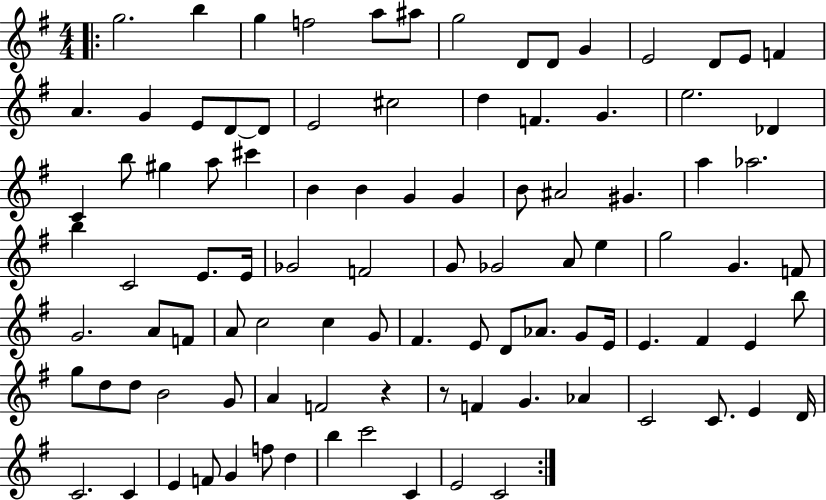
G5/h. B5/q G5/q F5/h A5/e A#5/e G5/h D4/e D4/e G4/q E4/h D4/e E4/e F4/q A4/q. G4/q E4/e D4/e D4/e E4/h C#5/h D5/q F4/q. G4/q. E5/h. Db4/q C4/q B5/e G#5/q A5/e C#6/q B4/q B4/q G4/q G4/q B4/e A#4/h G#4/q. A5/q Ab5/h. B5/q C4/h E4/e. E4/s Gb4/h F4/h G4/e Gb4/h A4/e E5/q G5/h G4/q. F4/e G4/h. A4/e F4/e A4/e C5/h C5/q G4/e F#4/q. E4/e D4/e Ab4/e. G4/e E4/s E4/q. F#4/q E4/q B5/e G5/e D5/e D5/e B4/h G4/e A4/q F4/h R/q R/e F4/q G4/q. Ab4/q C4/h C4/e. E4/q D4/s C4/h. C4/q E4/q F4/e G4/q F5/e D5/q B5/q C6/h C4/q E4/h C4/h